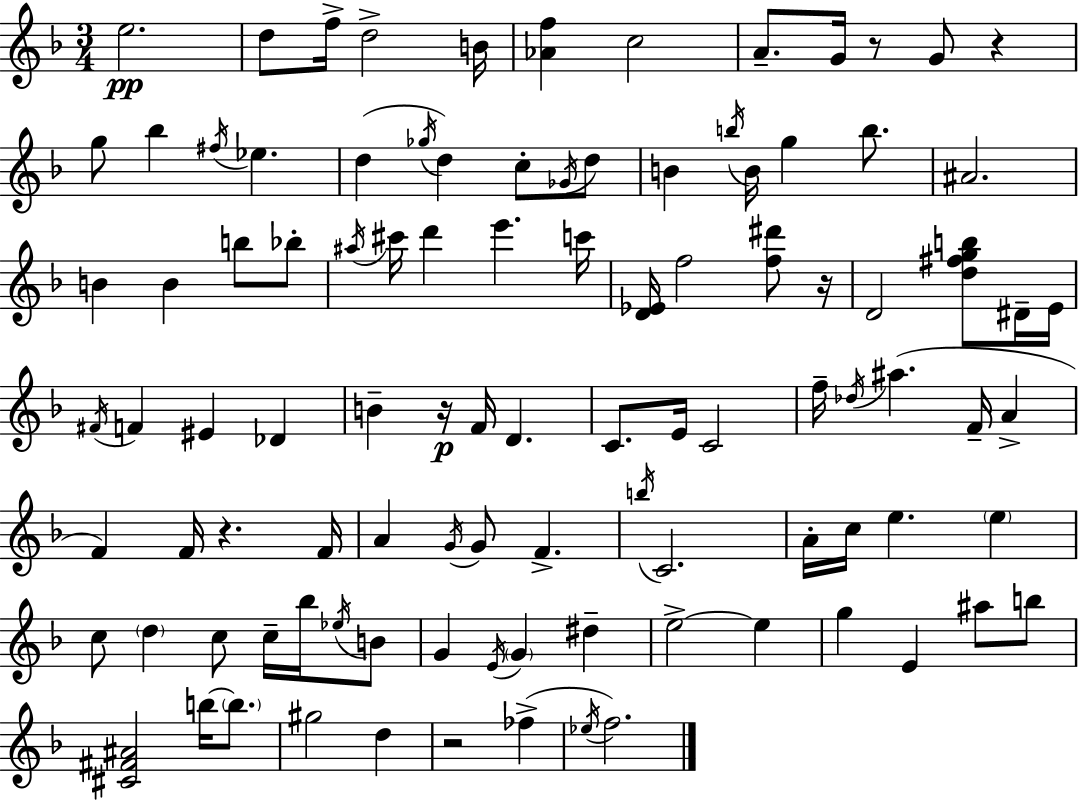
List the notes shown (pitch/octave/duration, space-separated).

E5/h. D5/e F5/s D5/h B4/s [Ab4,F5]/q C5/h A4/e. G4/s R/e G4/e R/q G5/e Bb5/q {F#5/s} Eb5/q. D5/q {Gb5/s} D5/q C5/e {Gb4/s} D5/e B4/q {B5/s} B4/s G5/q B5/e. A#4/h. B4/q B4/q B5/e Bb5/e {A#5/s} C#6/s D6/q E6/q. C6/s [D4,Eb4]/s F5/h [F5,D#6]/e R/s D4/h [D5,F#5,G5,B5]/e D#4/s E4/s {F#4/s} F4/q E#4/q Db4/q B4/q R/s F4/s D4/q. C4/e. E4/s C4/h F5/s {Db5/s} A#5/q. F4/s A4/q F4/q F4/s R/q. F4/s A4/q {G4/s} G4/e F4/q. {B5/s} C4/h. A4/s C5/s E5/q. E5/q C5/e D5/q C5/e C5/s Bb5/s {Eb5/s} B4/e G4/q {E4/s} G4/q D#5/q E5/h E5/q G5/q E4/q A#5/e B5/e [C#4,F#4,A#4]/h B5/s B5/e. G#5/h D5/q R/h Fb5/q {Eb5/s} F5/h.